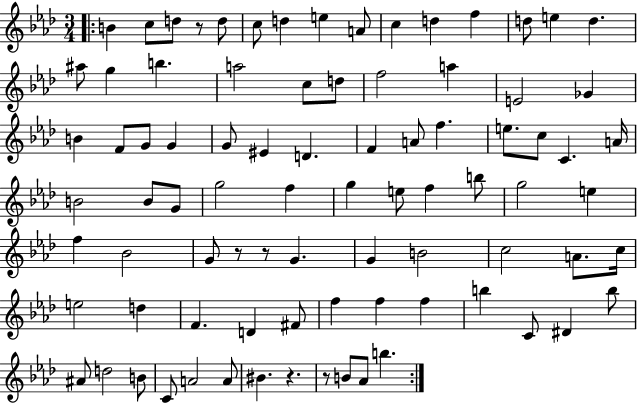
X:1
T:
M:3/4
L:1/8
K:Ab
|: =B2 c =d z =d | c =d2 =e2 =A | c2 =d2 f2 | =d =e2 =d3 |
^a g2 =b3 | =a4 c =d | f4 =a2 | =E4 _G2 |
=B2 F G G2 | G ^E2 =D3 | F2 =A f3 | =e3/2 c C3 =A/2 |
=B4 =B G | g4 f2 | g2 =e f2 =b | g4 =e2 |
f2 B4 | G z z G3 | G2 =B4 | c4 =A3/2 c/2 |
=e4 =d2 | F3 =D2 ^F | f2 f2 f2 | =b2 C ^D2 =b |
^A =d4 =B | C =A4 =A | ^B3 z3 | z =B A =b3 :|